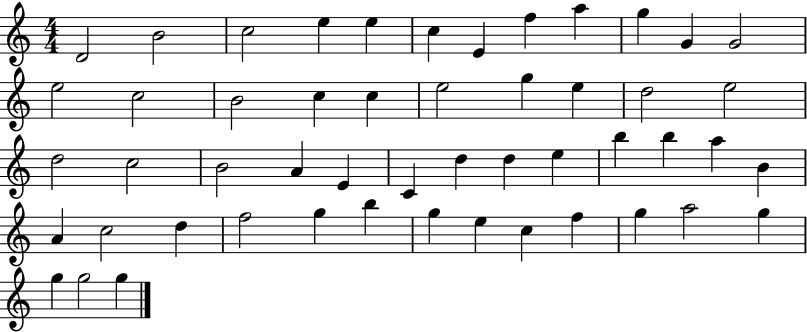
D4/h B4/h C5/h E5/q E5/q C5/q E4/q F5/q A5/q G5/q G4/q G4/h E5/h C5/h B4/h C5/q C5/q E5/h G5/q E5/q D5/h E5/h D5/h C5/h B4/h A4/q E4/q C4/q D5/q D5/q E5/q B5/q B5/q A5/q B4/q A4/q C5/h D5/q F5/h G5/q B5/q G5/q E5/q C5/q F5/q G5/q A5/h G5/q G5/q G5/h G5/q